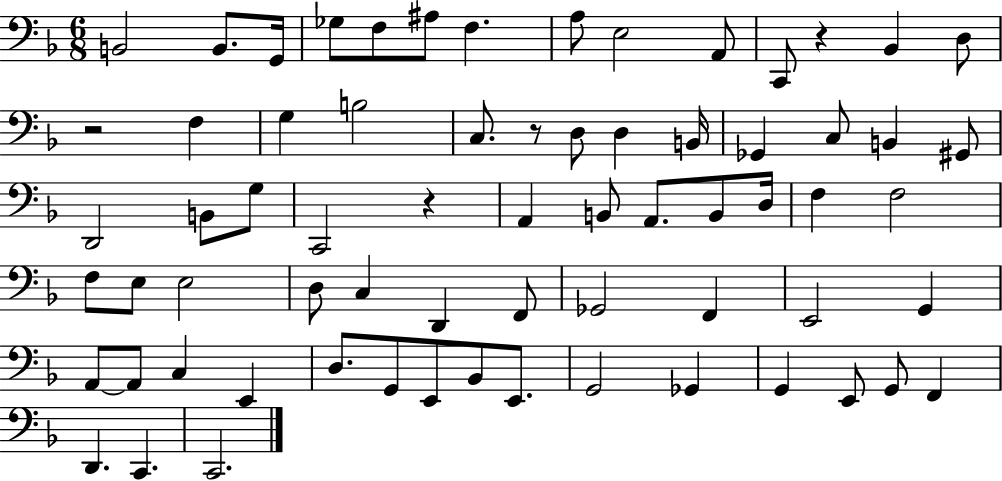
B2/h B2/e. G2/s Gb3/e F3/e A#3/e F3/q. A3/e E3/h A2/e C2/e R/q Bb2/q D3/e R/h F3/q G3/q B3/h C3/e. R/e D3/e D3/q B2/s Gb2/q C3/e B2/q G#2/e D2/h B2/e G3/e C2/h R/q A2/q B2/e A2/e. B2/e D3/s F3/q F3/h F3/e E3/e E3/h D3/e C3/q D2/q F2/e Gb2/h F2/q E2/h G2/q A2/e A2/e C3/q E2/q D3/e. G2/e E2/e Bb2/e E2/e. G2/h Gb2/q G2/q E2/e G2/e F2/q D2/q. C2/q. C2/h.